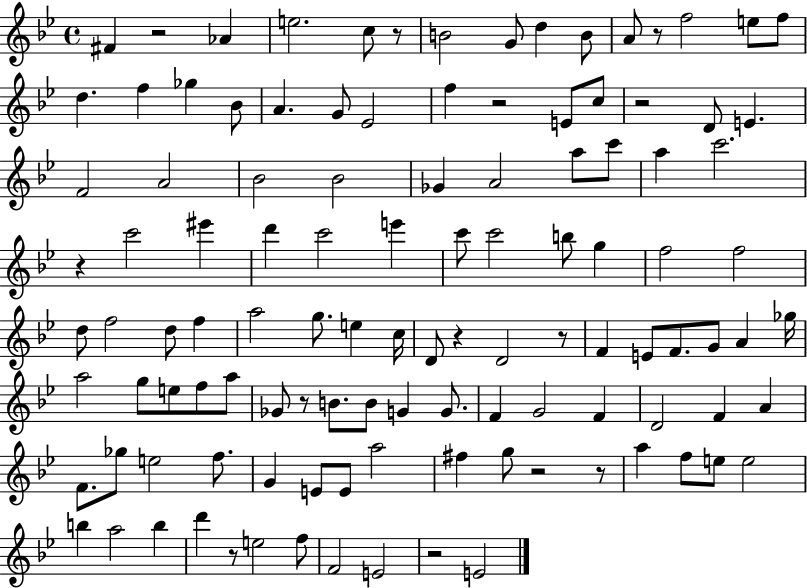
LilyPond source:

{
  \clef treble
  \time 4/4
  \defaultTimeSignature
  \key bes \major
  fis'4 r2 aes'4 | e''2. c''8 r8 | b'2 g'8 d''4 b'8 | a'8 r8 f''2 e''8 f''8 | \break d''4. f''4 ges''4 bes'8 | a'4. g'8 ees'2 | f''4 r2 e'8 c''8 | r2 d'8 e'4. | \break f'2 a'2 | bes'2 bes'2 | ges'4 a'2 a''8 c'''8 | a''4 c'''2. | \break r4 c'''2 eis'''4 | d'''4 c'''2 e'''4 | c'''8 c'''2 b''8 g''4 | f''2 f''2 | \break d''8 f''2 d''8 f''4 | a''2 g''8. e''4 c''16 | d'8 r4 d'2 r8 | f'4 e'8 f'8. g'8 a'4 ges''16 | \break a''2 g''8 e''8 f''8 a''8 | ges'8 r8 b'8. b'8 g'4 g'8. | f'4 g'2 f'4 | d'2 f'4 a'4 | \break f'8. ges''8 e''2 f''8. | g'4 e'8 e'8 a''2 | fis''4 g''8 r2 r8 | a''4 f''8 e''8 e''2 | \break b''4 a''2 b''4 | d'''4 r8 e''2 f''8 | f'2 e'2 | r2 e'2 | \break \bar "|."
}